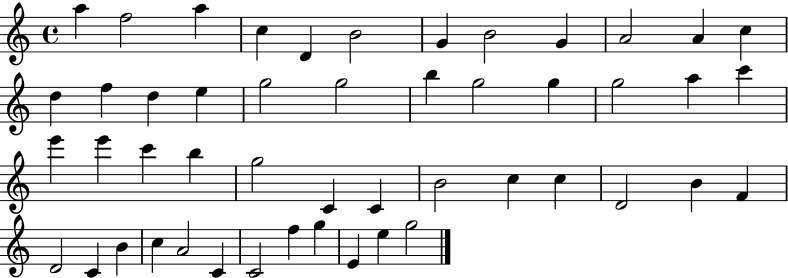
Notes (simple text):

A5/q F5/h A5/q C5/q D4/q B4/h G4/q B4/h G4/q A4/h A4/q C5/q D5/q F5/q D5/q E5/q G5/h G5/h B5/q G5/h G5/q G5/h A5/q C6/q E6/q E6/q C6/q B5/q G5/h C4/q C4/q B4/h C5/q C5/q D4/h B4/q F4/q D4/h C4/q B4/q C5/q A4/h C4/q C4/h F5/q G5/q E4/q E5/q G5/h